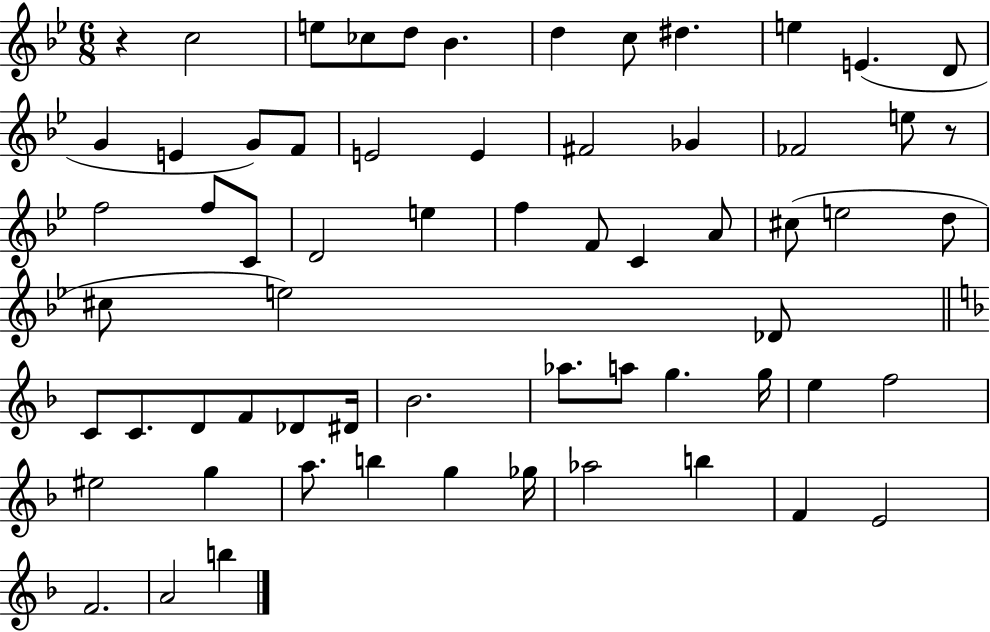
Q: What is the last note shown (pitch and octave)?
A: B5